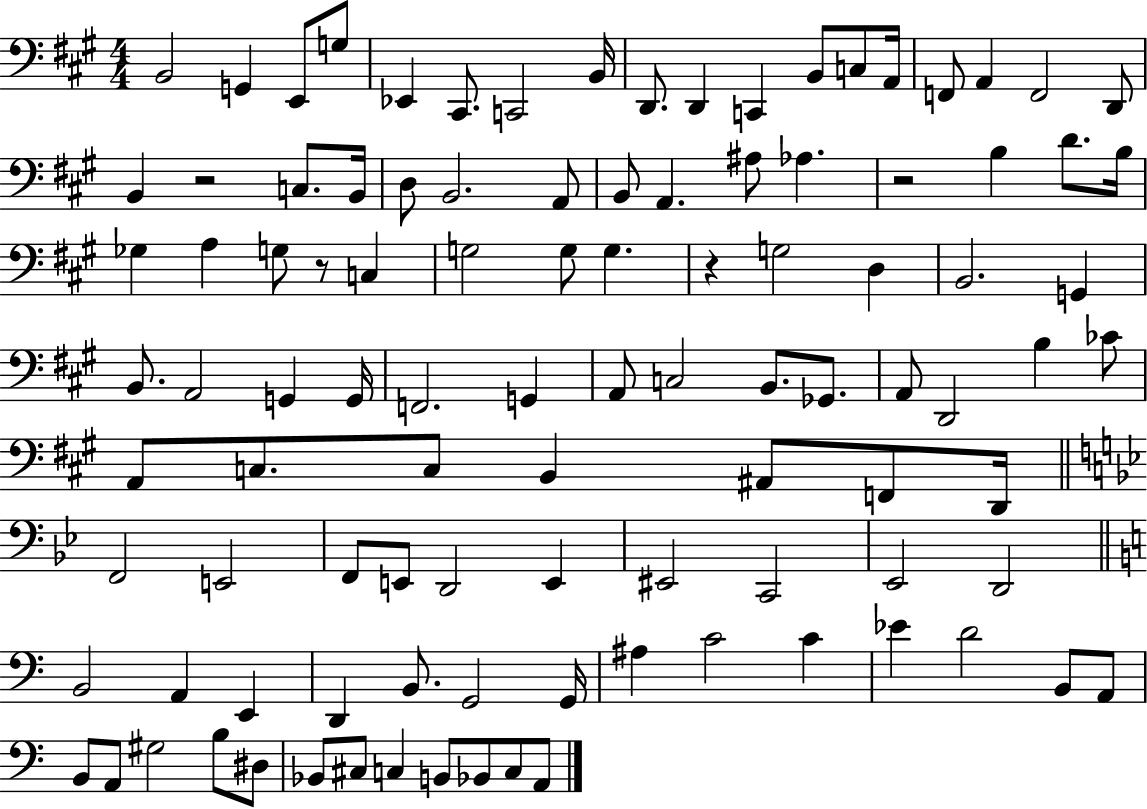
{
  \clef bass
  \numericTimeSignature
  \time 4/4
  \key a \major
  b,2 g,4 e,8 g8 | ees,4 cis,8. c,2 b,16 | d,8. d,4 c,4 b,8 c8 a,16 | f,8 a,4 f,2 d,8 | \break b,4 r2 c8. b,16 | d8 b,2. a,8 | b,8 a,4. ais8 aes4. | r2 b4 d'8. b16 | \break ges4 a4 g8 r8 c4 | g2 g8 g4. | r4 g2 d4 | b,2. g,4 | \break b,8. a,2 g,4 g,16 | f,2. g,4 | a,8 c2 b,8. ges,8. | a,8 d,2 b4 ces'8 | \break a,8 c8. c8 b,4 ais,8 f,8 d,16 | \bar "||" \break \key bes \major f,2 e,2 | f,8 e,8 d,2 e,4 | eis,2 c,2 | ees,2 d,2 | \break \bar "||" \break \key c \major b,2 a,4 e,4 | d,4 b,8. g,2 g,16 | ais4 c'2 c'4 | ees'4 d'2 b,8 a,8 | \break b,8 a,8 gis2 b8 dis8 | bes,8 cis8 c4 b,8 bes,8 c8 a,8 | \bar "|."
}